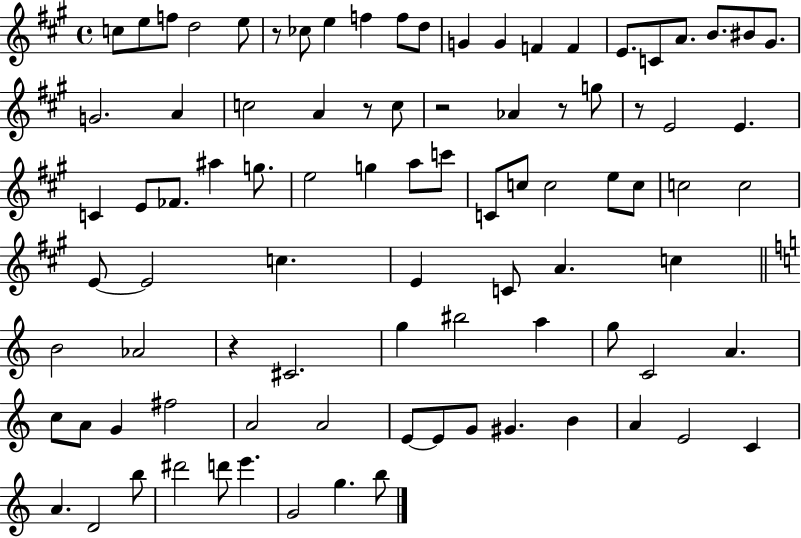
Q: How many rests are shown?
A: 6